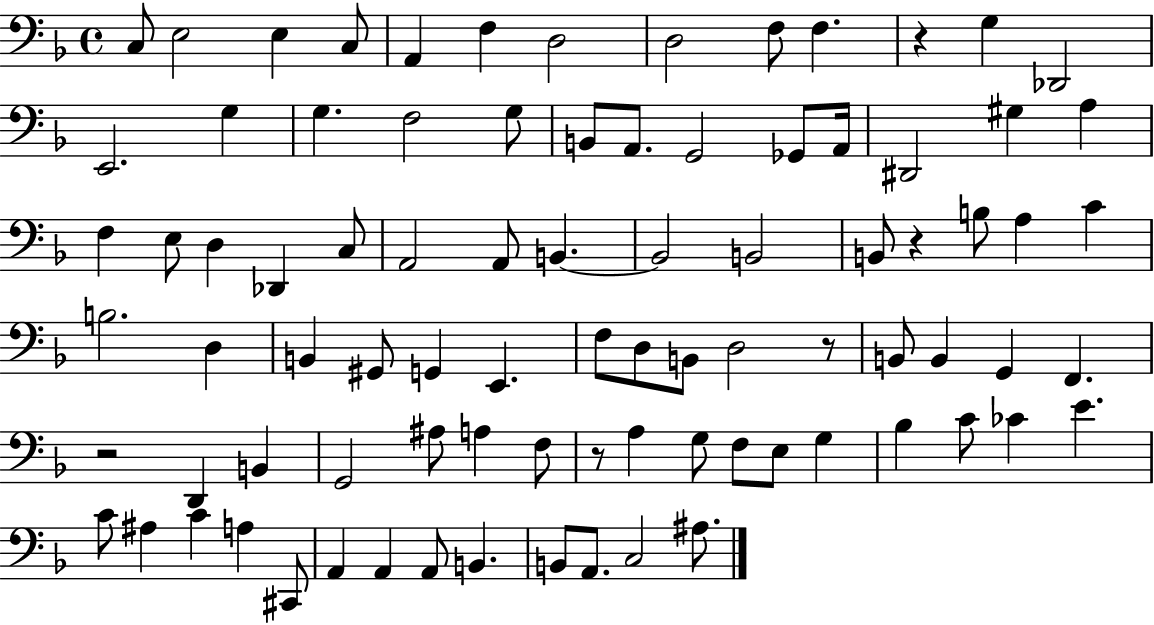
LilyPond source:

{
  \clef bass
  \time 4/4
  \defaultTimeSignature
  \key f \major
  c8 e2 e4 c8 | a,4 f4 d2 | d2 f8 f4. | r4 g4 des,2 | \break e,2. g4 | g4. f2 g8 | b,8 a,8. g,2 ges,8 a,16 | dis,2 gis4 a4 | \break f4 e8 d4 des,4 c8 | a,2 a,8 b,4.~ | b,2 b,2 | b,8 r4 b8 a4 c'4 | \break b2. d4 | b,4 gis,8 g,4 e,4. | f8 d8 b,8 d2 r8 | b,8 b,4 g,4 f,4. | \break r2 d,4 b,4 | g,2 ais8 a4 f8 | r8 a4 g8 f8 e8 g4 | bes4 c'8 ces'4 e'4. | \break c'8 ais4 c'4 a4 cis,8 | a,4 a,4 a,8 b,4. | b,8 a,8. c2 ais8. | \bar "|."
}